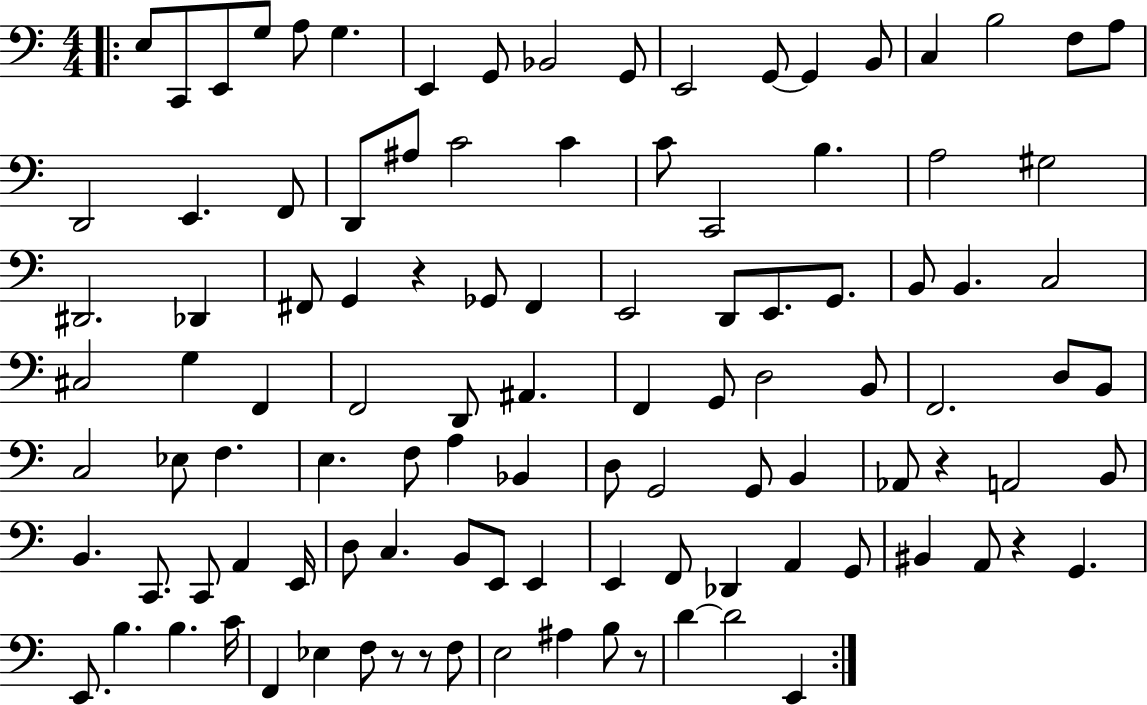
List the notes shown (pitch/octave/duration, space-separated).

E3/e C2/e E2/e G3/e A3/e G3/q. E2/q G2/e Bb2/h G2/e E2/h G2/e G2/q B2/e C3/q B3/h F3/e A3/e D2/h E2/q. F2/e D2/e A#3/e C4/h C4/q C4/e C2/h B3/q. A3/h G#3/h D#2/h. Db2/q F#2/e G2/q R/q Gb2/e F#2/q E2/h D2/e E2/e. G2/e. B2/e B2/q. C3/h C#3/h G3/q F2/q F2/h D2/e A#2/q. F2/q G2/e D3/h B2/e F2/h. D3/e B2/e C3/h Eb3/e F3/q. E3/q. F3/e A3/q Bb2/q D3/e G2/h G2/e B2/q Ab2/e R/q A2/h B2/e B2/q. C2/e. C2/e A2/q E2/s D3/e C3/q. B2/e E2/e E2/q E2/q F2/e Db2/q A2/q G2/e B#2/q A2/e R/q G2/q. E2/e. B3/q. B3/q. C4/s F2/q Eb3/q F3/e R/e R/e F3/e E3/h A#3/q B3/e R/e D4/q D4/h E2/q